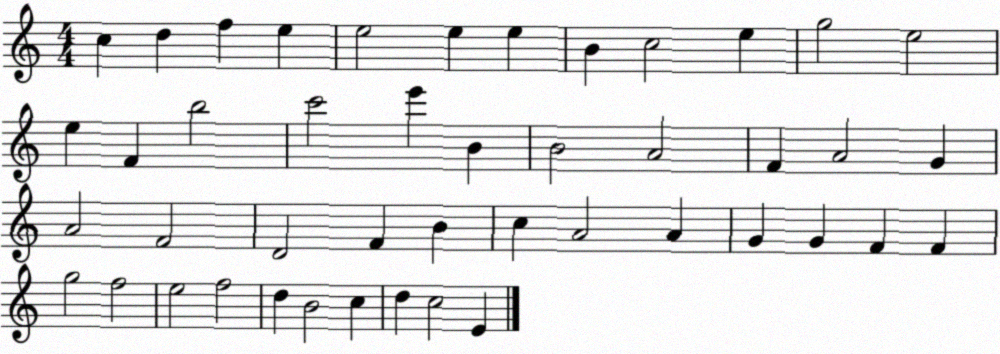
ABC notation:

X:1
T:
M:4/4
L:1/8
K:C
c2 d2 f2 e2 | e4 e2 e2 | B2 c4 e2 | g4 e4 |
e2 F2 b4 | c'4 e'2 B2 | B4 A4 | F2 A4 G2 |
A4 F4 | D4 F2 B2 | c2 A4 A2 | G2 G2 F2 F2 |
g4 f4 | e4 f4 | d2 B4 c2 | d2 c4 E2 |]